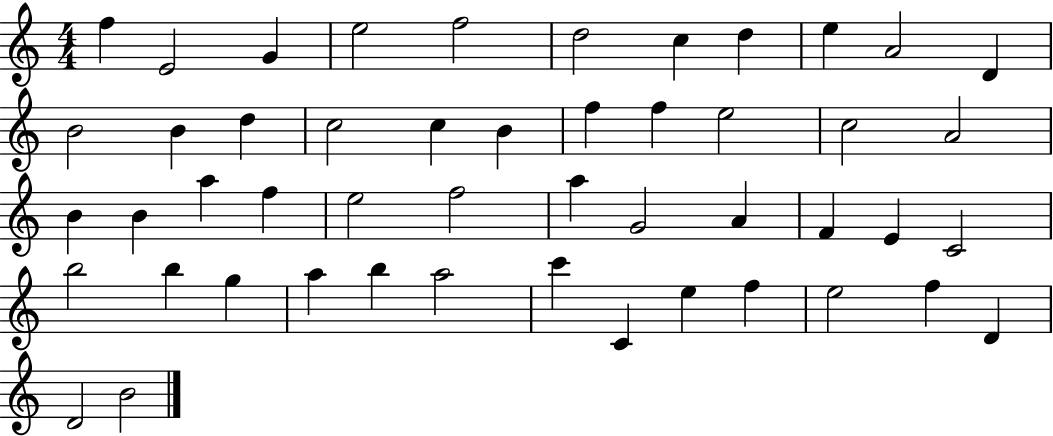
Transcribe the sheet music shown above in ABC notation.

X:1
T:
M:4/4
L:1/8
K:C
f2 E4 G2 | e4 f4 | d4 c2 d2 | e2 A4 D2 |
B4 B2 d2 | c4 c2 B2 | f2 f2 e4 | c4 A4 |
B2 B2 a2 f2 | e4 f4 | a2 G4 A2 | F2 E2 C4 |
b4 b2 g2 | a2 b2 a4 | c'2 C2 e2 f2 | e4 f2 D2 |
D4 B4 |]